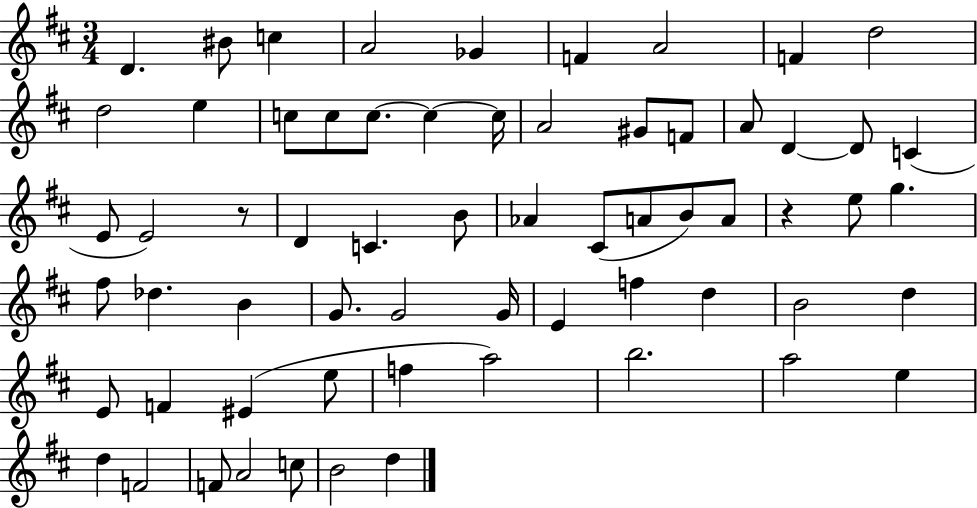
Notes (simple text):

D4/q. B#4/e C5/q A4/h Gb4/q F4/q A4/h F4/q D5/h D5/h E5/q C5/e C5/e C5/e. C5/q C5/s A4/h G#4/e F4/e A4/e D4/q D4/e C4/q E4/e E4/h R/e D4/q C4/q. B4/e Ab4/q C#4/e A4/e B4/e A4/e R/q E5/e G5/q. F#5/e Db5/q. B4/q G4/e. G4/h G4/s E4/q F5/q D5/q B4/h D5/q E4/e F4/q E#4/q E5/e F5/q A5/h B5/h. A5/h E5/q D5/q F4/h F4/e A4/h C5/e B4/h D5/q